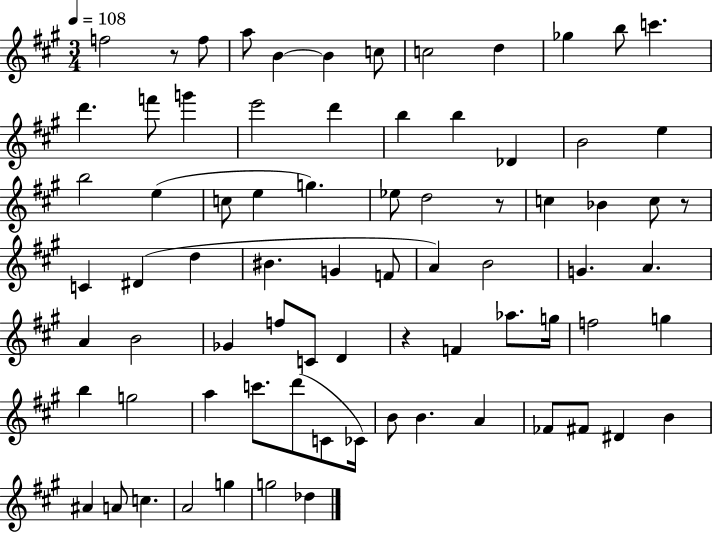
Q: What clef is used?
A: treble